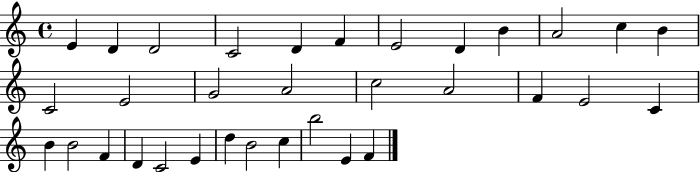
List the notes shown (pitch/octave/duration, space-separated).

E4/q D4/q D4/h C4/h D4/q F4/q E4/h D4/q B4/q A4/h C5/q B4/q C4/h E4/h G4/h A4/h C5/h A4/h F4/q E4/h C4/q B4/q B4/h F4/q D4/q C4/h E4/q D5/q B4/h C5/q B5/h E4/q F4/q